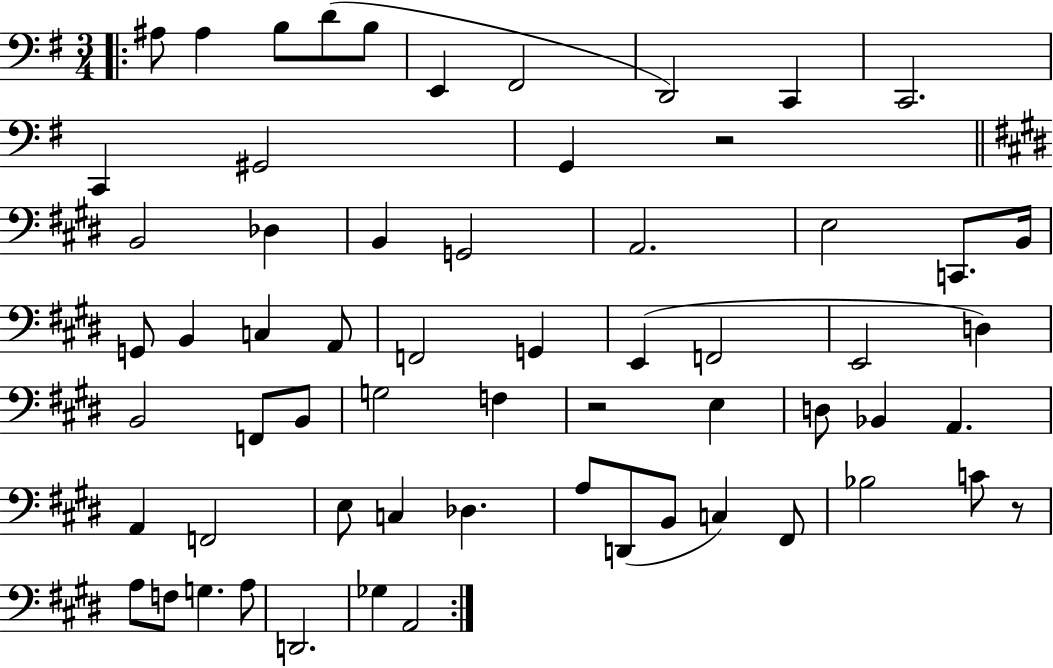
X:1
T:
M:3/4
L:1/8
K:G clef=bass
|: ^A, ^A,2 B, (D B, | E,,2 F,,4 | D,,4) C,,2 | C,,6 |
C,,2 ^G,,4 | G,,2 z4 ||
K:E clef=bass
B,,4 _D,2 | B,,2 =G,,4 | A,,6 | E,4 =C,,3/2 B,,/2 |
=G,, B,,2 =C,2 A,, | =F,,4 =G,,2 | (E,,2 =F,,4 | E,,4 =D,2) |
B,,4 =F,, B,, | =G,4 =F,2 | z4 E,2 | =D, _B,,2 A,,3 |
A,,2 =F,,4 | E, =C,2 _D,3 | A, (=D,, B,, =C,2) F,, | _B,4 =C z |
A, =F, =G,3 A, | =D,,6 | _G,2 A,,4 :|